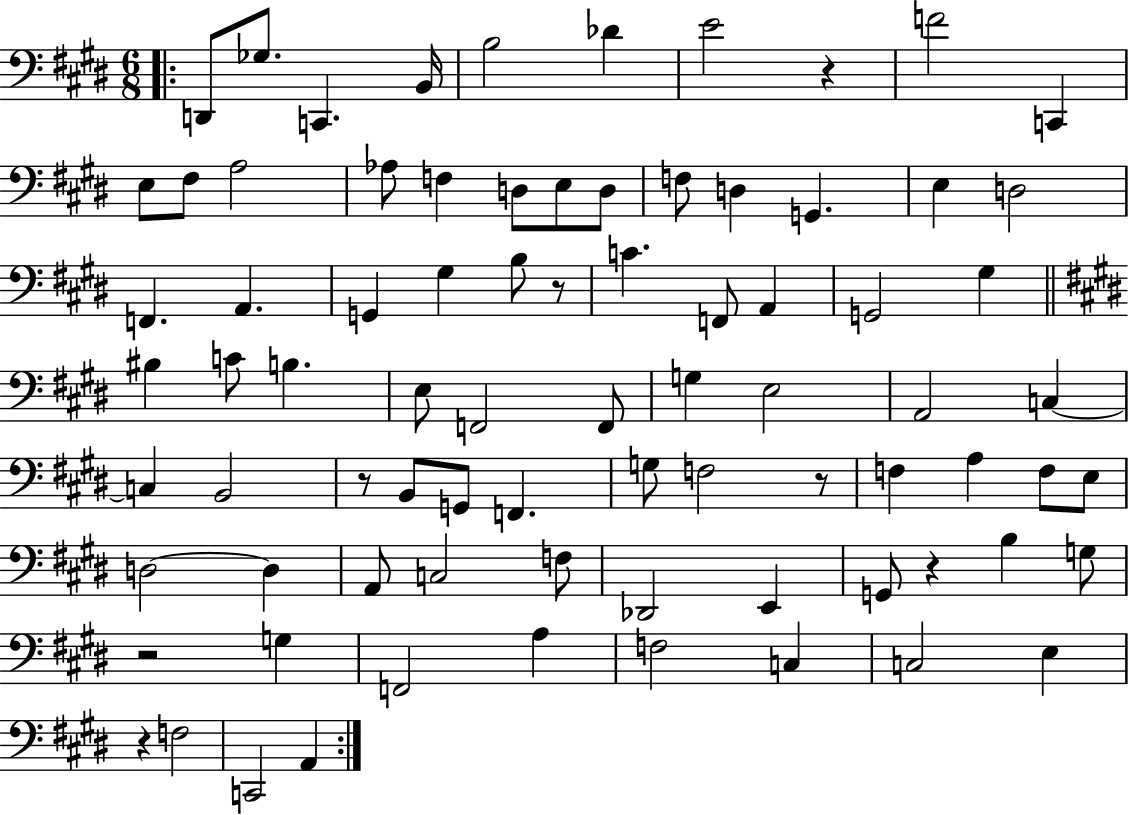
{
  \clef bass
  \numericTimeSignature
  \time 6/8
  \key e \major
  \repeat volta 2 { \bar ".|:" d,8 ges8. c,4. b,16 | b2 des'4 | e'2 r4 | f'2 c,4 | \break e8 fis8 a2 | aes8 f4 d8 e8 d8 | f8 d4 g,4. | e4 d2 | \break f,4. a,4. | g,4 gis4 b8 r8 | c'4. f,8 a,4 | g,2 gis4 | \break \bar "||" \break \key e \major bis4 c'8 b4. | e8 f,2 f,8 | g4 e2 | a,2 c4~ | \break c4 b,2 | r8 b,8 g,8 f,4. | g8 f2 r8 | f4 a4 f8 e8 | \break d2~ d4 | a,8 c2 f8 | des,2 e,4 | g,8 r4 b4 g8 | \break r2 g4 | f,2 a4 | f2 c4 | c2 e4 | \break r4 f2 | c,2 a,4 | }
}